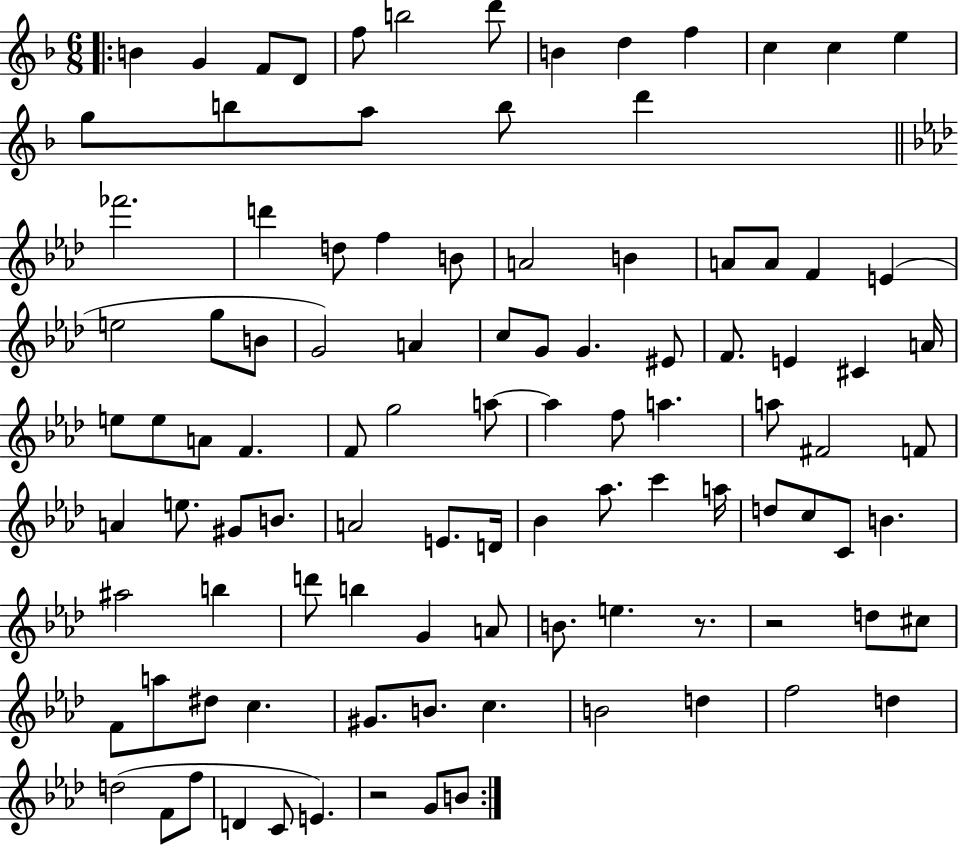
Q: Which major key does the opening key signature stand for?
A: F major